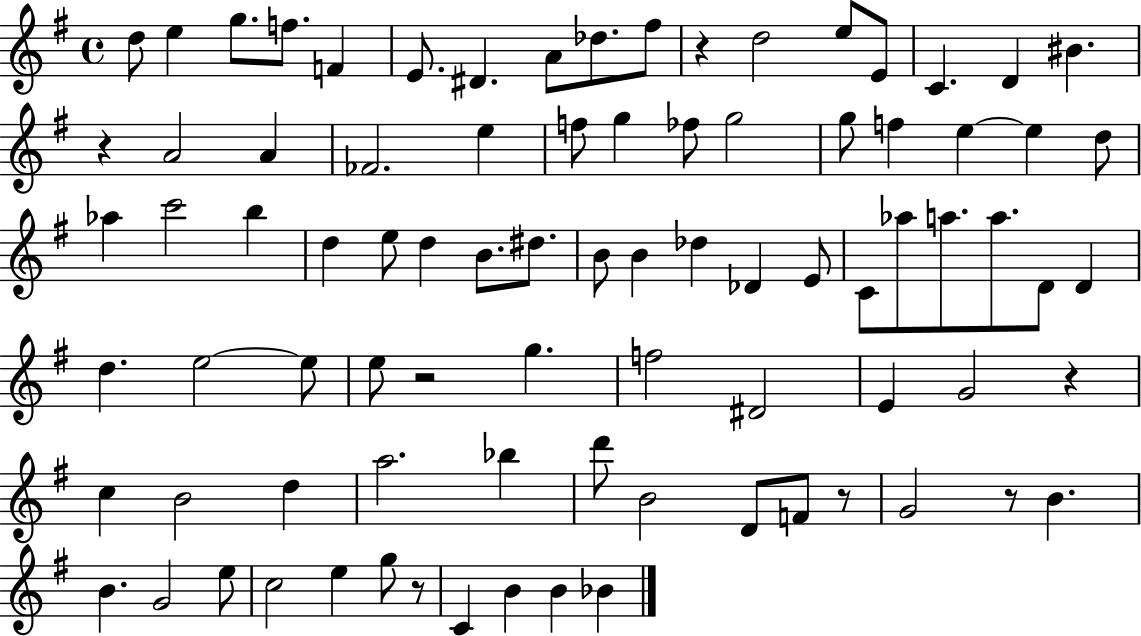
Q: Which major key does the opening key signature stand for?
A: G major